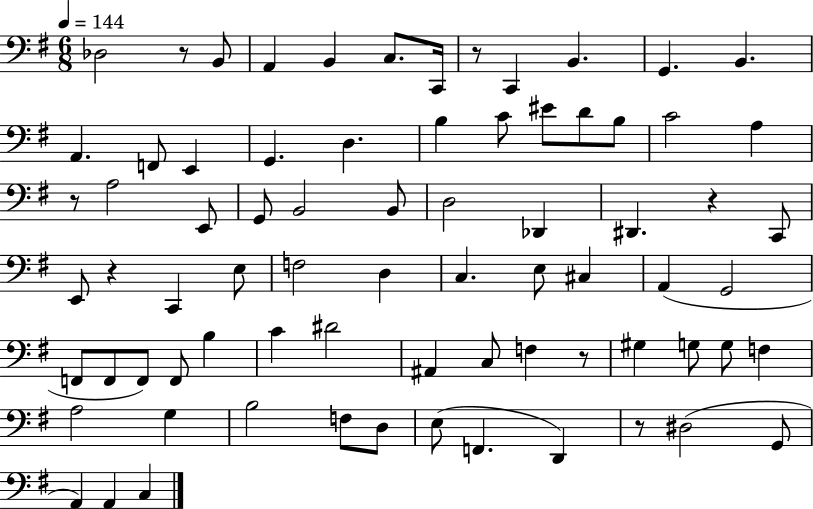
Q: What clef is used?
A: bass